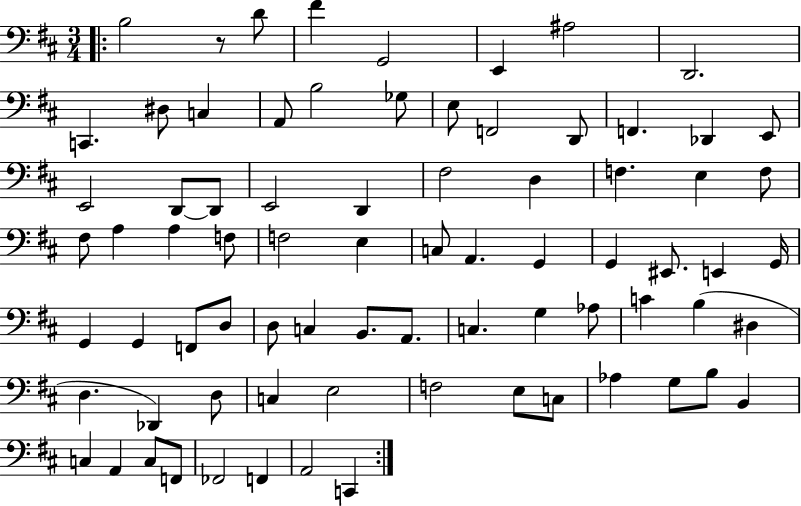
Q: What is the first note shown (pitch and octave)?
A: B3